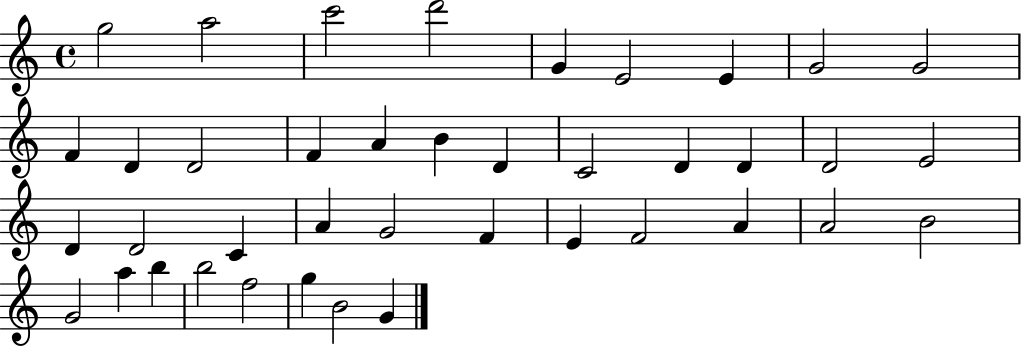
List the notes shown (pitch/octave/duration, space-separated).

G5/h A5/h C6/h D6/h G4/q E4/h E4/q G4/h G4/h F4/q D4/q D4/h F4/q A4/q B4/q D4/q C4/h D4/q D4/q D4/h E4/h D4/q D4/h C4/q A4/q G4/h F4/q E4/q F4/h A4/q A4/h B4/h G4/h A5/q B5/q B5/h F5/h G5/q B4/h G4/q